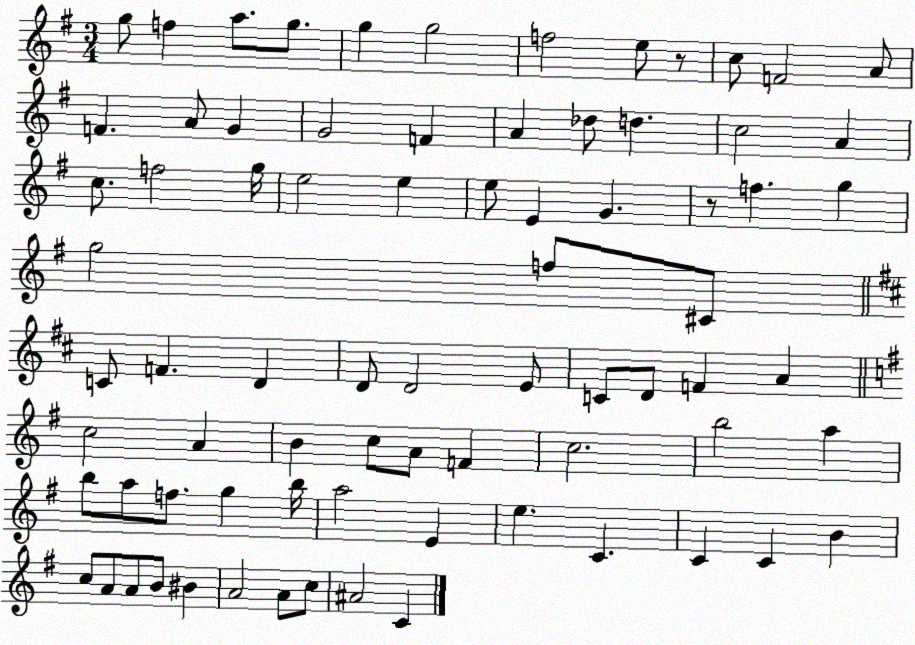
X:1
T:
M:3/4
L:1/8
K:G
g =f2 a3/2 g3/2 | g2 g4 | =f4 e z | c =F4 A |
=F3 A G2 | G4 =F2 | A2 _d =d3 | c4 A2 |
c3/2 =f4 g/2 | e4 e2 | e E2 G3 | z =f3 g2 |
g4 =f ^C ||
K:D
=C =F3 D2 | D D4 E | =C D =F2 A2 ||
K:G
c4 A2 | B2 c A =F2 | c6 | b4 a2 |
b a =f3/2 g2 b/2 | a4 E2 | e3 C3 | C2 C2 B2 |
c A A B ^B2 | A4 A c | ^A4 C2 |]